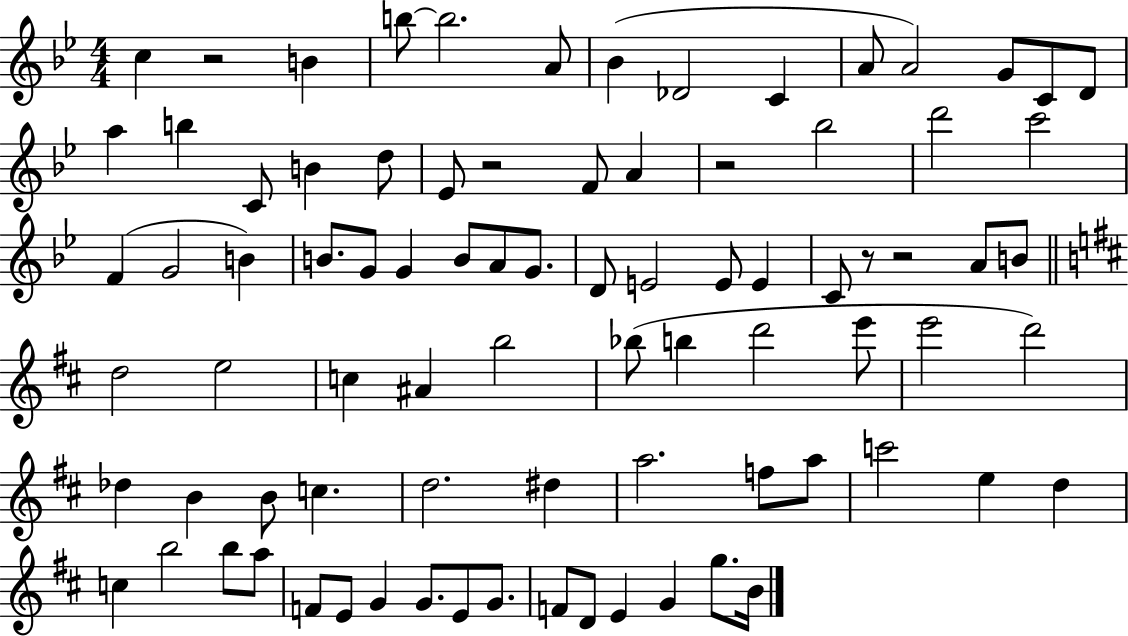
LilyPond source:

{
  \clef treble
  \numericTimeSignature
  \time 4/4
  \key bes \major
  c''4 r2 b'4 | b''8~ b''2. a'8 | bes'4( des'2 c'4 | a'8 a'2) g'8 c'8 d'8 | \break a''4 b''4 c'8 b'4 d''8 | ees'8 r2 f'8 a'4 | r2 bes''2 | d'''2 c'''2 | \break f'4( g'2 b'4) | b'8. g'8 g'4 b'8 a'8 g'8. | d'8 e'2 e'8 e'4 | c'8 r8 r2 a'8 b'8 | \break \bar "||" \break \key d \major d''2 e''2 | c''4 ais'4 b''2 | bes''8( b''4 d'''2 e'''8 | e'''2 d'''2) | \break des''4 b'4 b'8 c''4. | d''2. dis''4 | a''2. f''8 a''8 | c'''2 e''4 d''4 | \break c''4 b''2 b''8 a''8 | f'8 e'8 g'4 g'8. e'8 g'8. | f'8 d'8 e'4 g'4 g''8. b'16 | \bar "|."
}